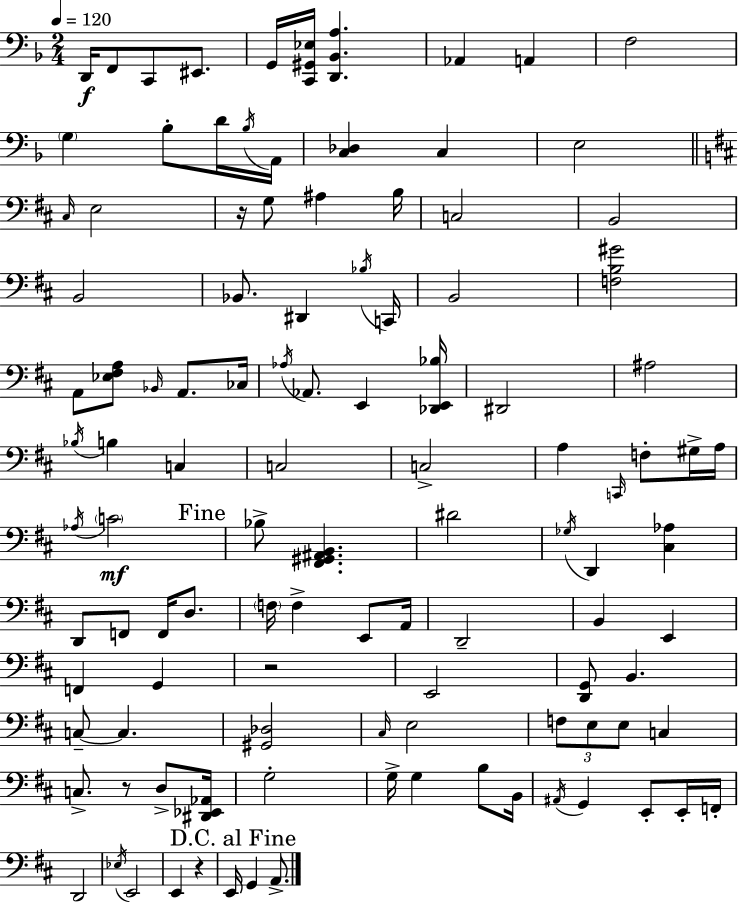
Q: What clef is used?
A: bass